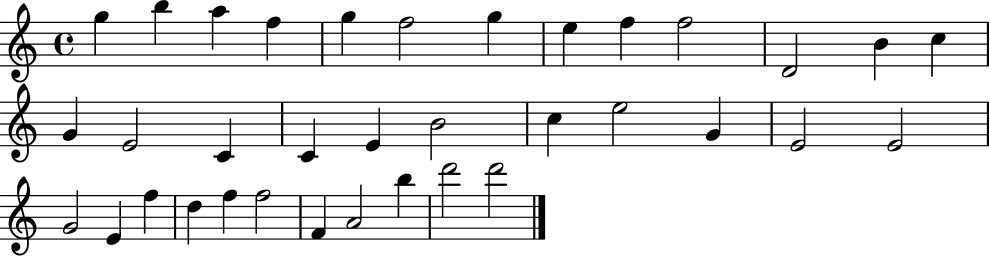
{
  \clef treble
  \time 4/4
  \defaultTimeSignature
  \key c \major
  g''4 b''4 a''4 f''4 | g''4 f''2 g''4 | e''4 f''4 f''2 | d'2 b'4 c''4 | \break g'4 e'2 c'4 | c'4 e'4 b'2 | c''4 e''2 g'4 | e'2 e'2 | \break g'2 e'4 f''4 | d''4 f''4 f''2 | f'4 a'2 b''4 | d'''2 d'''2 | \break \bar "|."
}